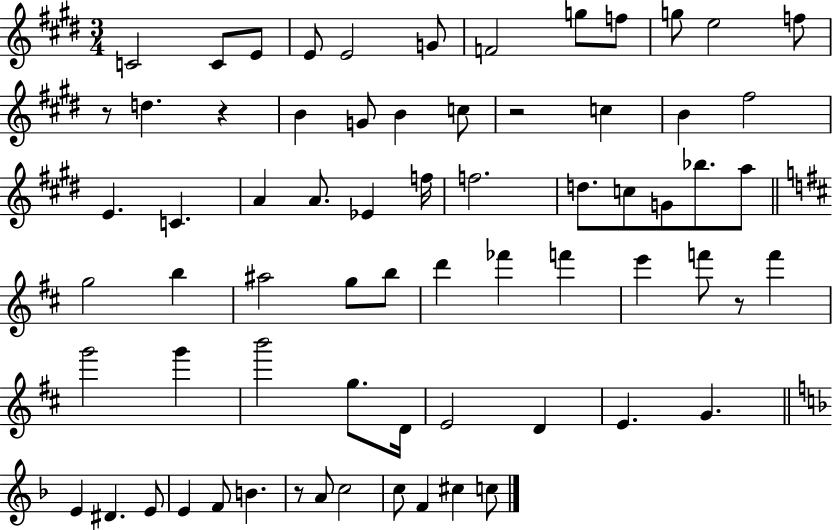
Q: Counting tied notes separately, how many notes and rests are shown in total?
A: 69